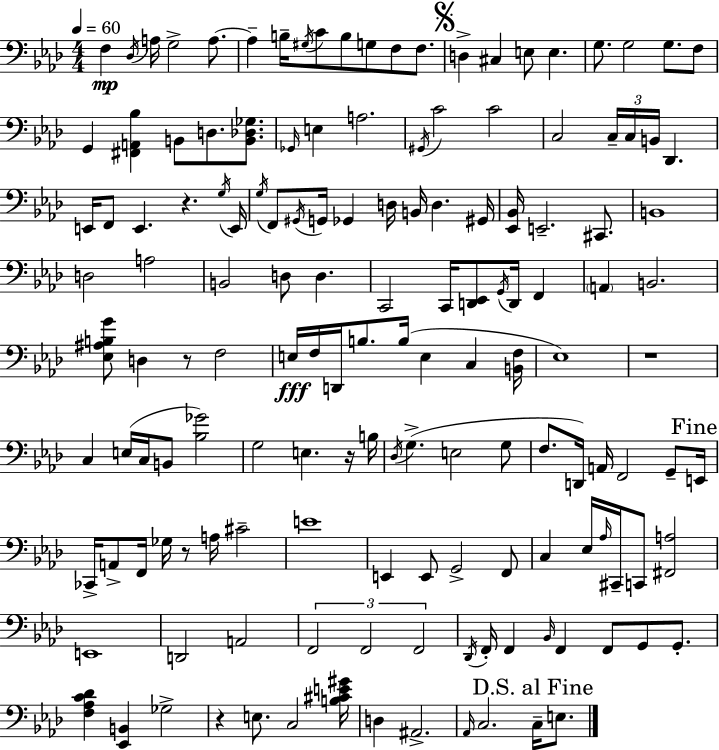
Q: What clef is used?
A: bass